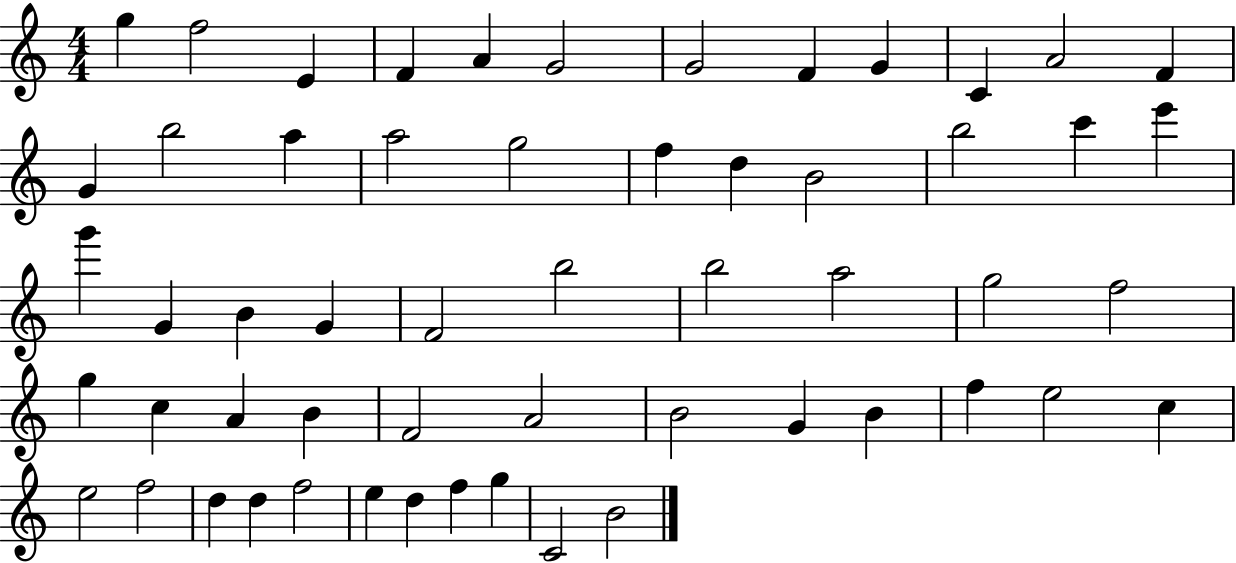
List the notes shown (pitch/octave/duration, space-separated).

G5/q F5/h E4/q F4/q A4/q G4/h G4/h F4/q G4/q C4/q A4/h F4/q G4/q B5/h A5/q A5/h G5/h F5/q D5/q B4/h B5/h C6/q E6/q G6/q G4/q B4/q G4/q F4/h B5/h B5/h A5/h G5/h F5/h G5/q C5/q A4/q B4/q F4/h A4/h B4/h G4/q B4/q F5/q E5/h C5/q E5/h F5/h D5/q D5/q F5/h E5/q D5/q F5/q G5/q C4/h B4/h